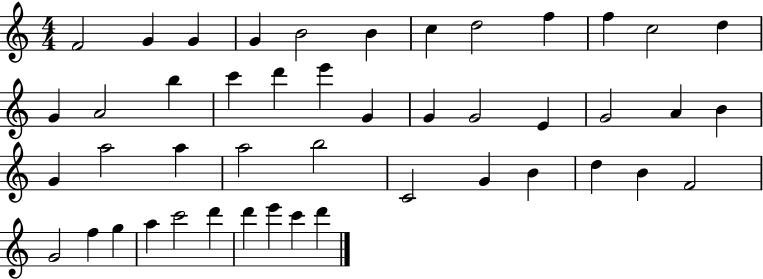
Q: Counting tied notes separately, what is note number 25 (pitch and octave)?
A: B4